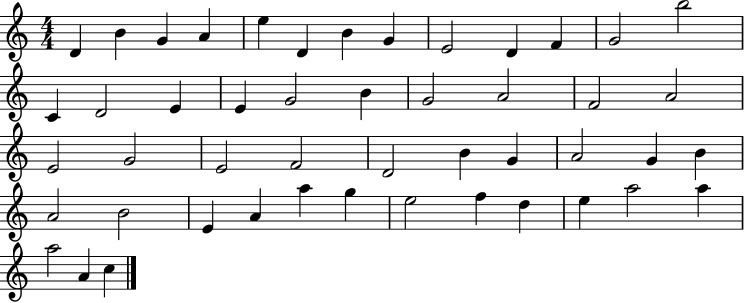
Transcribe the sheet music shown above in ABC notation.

X:1
T:
M:4/4
L:1/8
K:C
D2 B2 G2 A2 | e2 D2 B2 G2 | E4 D2 F2 | G4 b4 |
C2 D4 E2 | E2 G4 B2 | G4 A4 | F4 A4 |
E4 G4 | E4 F4 | D4 B2 G2 | A4 G2 B2 |
A4 B4 | E2 A2 a2 g2 | e4 f2 d2 | e2 a4 a2 |
a4 A2 c2 |]